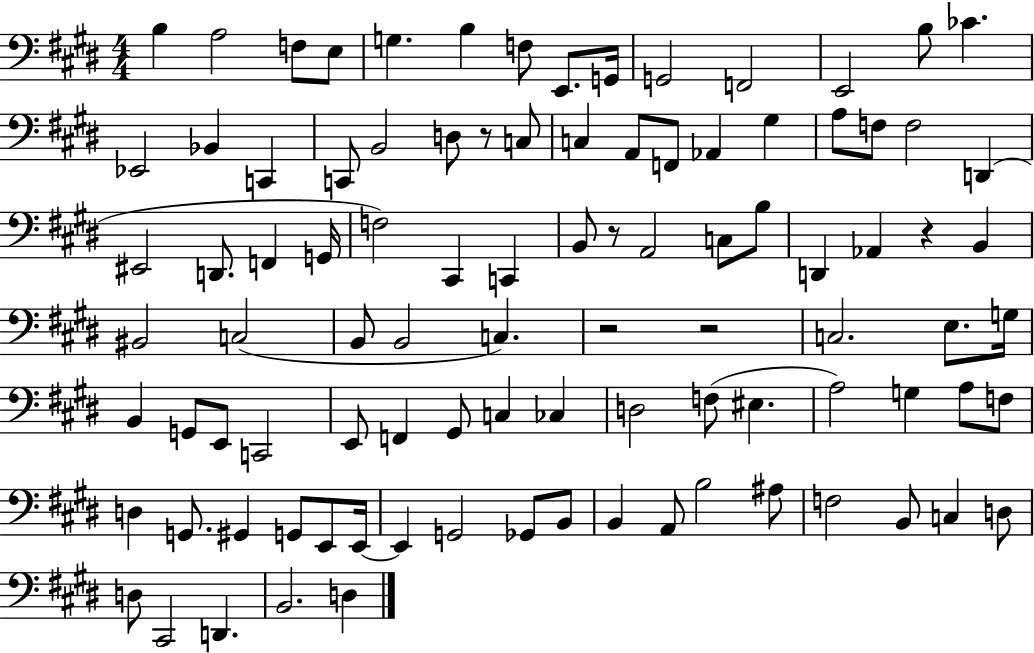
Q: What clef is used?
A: bass